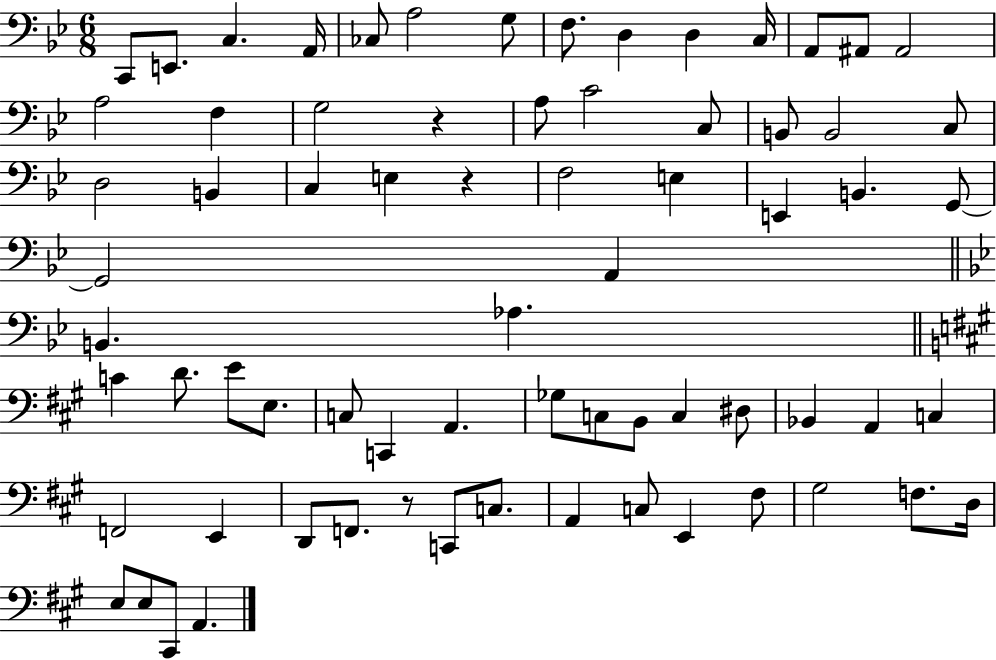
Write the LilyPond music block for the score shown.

{
  \clef bass
  \numericTimeSignature
  \time 6/8
  \key bes \major
  c,8 e,8. c4. a,16 | ces8 a2 g8 | f8. d4 d4 c16 | a,8 ais,8 ais,2 | \break a2 f4 | g2 r4 | a8 c'2 c8 | b,8 b,2 c8 | \break d2 b,4 | c4 e4 r4 | f2 e4 | e,4 b,4. g,8~ | \break g,2 a,4 | \bar "||" \break \key bes \major b,4. aes4. | \bar "||" \break \key a \major c'4 d'8. e'8 e8. | c8 c,4 a,4. | ges8 c8 b,8 c4 dis8 | bes,4 a,4 c4 | \break f,2 e,4 | d,8 f,8. r8 c,8 c8. | a,4 c8 e,4 fis8 | gis2 f8. d16 | \break e8 e8 cis,8 a,4. | \bar "|."
}